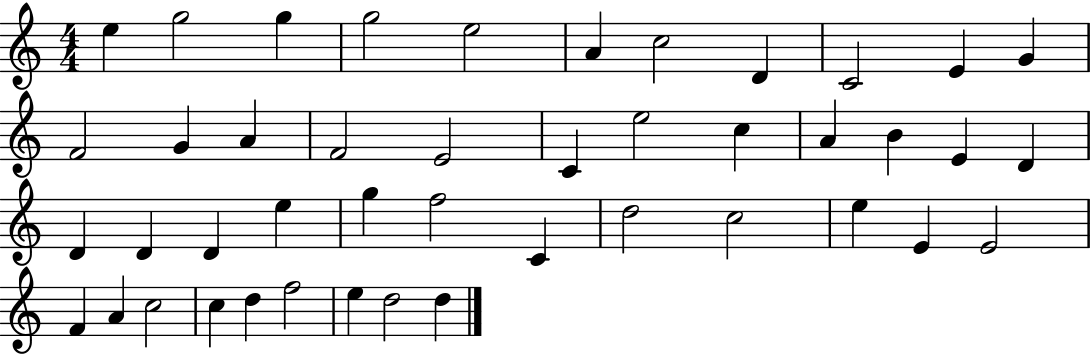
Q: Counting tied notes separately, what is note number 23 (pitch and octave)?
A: D4